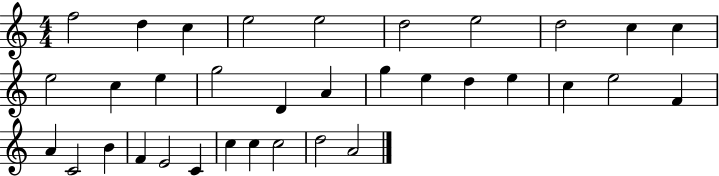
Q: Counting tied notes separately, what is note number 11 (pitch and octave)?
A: E5